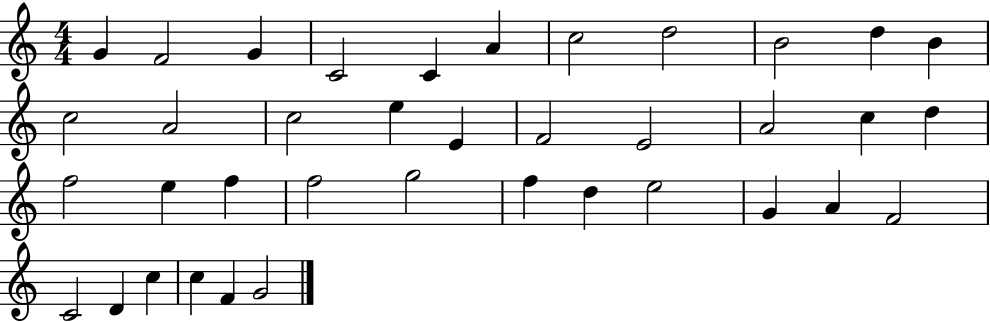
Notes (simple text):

G4/q F4/h G4/q C4/h C4/q A4/q C5/h D5/h B4/h D5/q B4/q C5/h A4/h C5/h E5/q E4/q F4/h E4/h A4/h C5/q D5/q F5/h E5/q F5/q F5/h G5/h F5/q D5/q E5/h G4/q A4/q F4/h C4/h D4/q C5/q C5/q F4/q G4/h